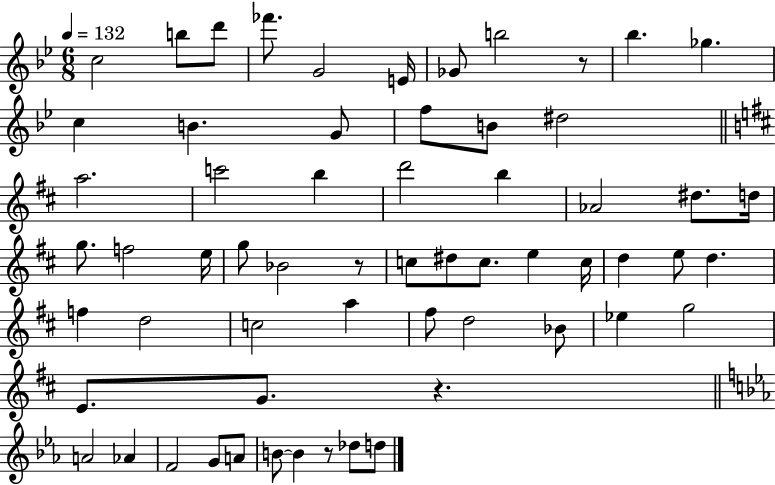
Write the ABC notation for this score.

X:1
T:
M:6/8
L:1/8
Q:1/4=132
K:Bb
c4 =b d' | _f'3/2 G4 =E/2 | _G =b4 z | b3 _g3 |
c2 =B3 G | f =B ^d4 ||
K:Bm
a6 | =c'4 b2 | d'4 b2 | _A4 ^d3/2 =d/2 |
g3/2 =f4 e/2 | g _B4 z | =c ^d =c3/2 e2 =c/2 | d2 e d3 |
=f2 d4 | =c4 a2 | f d4 _B | _e2 g4 |
E3/2 G3/2 z3 ||
K:Eb
=A4 _A2 | F4 G =A | =B- =B2 z _d =d |]